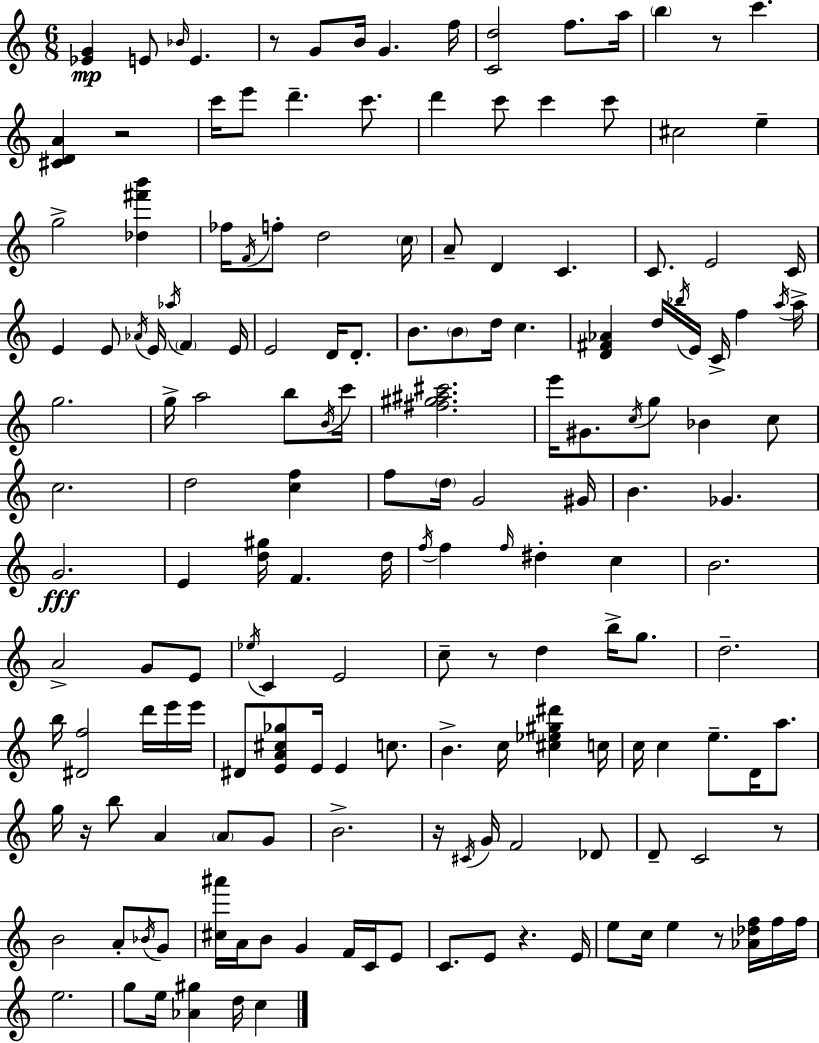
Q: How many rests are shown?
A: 9